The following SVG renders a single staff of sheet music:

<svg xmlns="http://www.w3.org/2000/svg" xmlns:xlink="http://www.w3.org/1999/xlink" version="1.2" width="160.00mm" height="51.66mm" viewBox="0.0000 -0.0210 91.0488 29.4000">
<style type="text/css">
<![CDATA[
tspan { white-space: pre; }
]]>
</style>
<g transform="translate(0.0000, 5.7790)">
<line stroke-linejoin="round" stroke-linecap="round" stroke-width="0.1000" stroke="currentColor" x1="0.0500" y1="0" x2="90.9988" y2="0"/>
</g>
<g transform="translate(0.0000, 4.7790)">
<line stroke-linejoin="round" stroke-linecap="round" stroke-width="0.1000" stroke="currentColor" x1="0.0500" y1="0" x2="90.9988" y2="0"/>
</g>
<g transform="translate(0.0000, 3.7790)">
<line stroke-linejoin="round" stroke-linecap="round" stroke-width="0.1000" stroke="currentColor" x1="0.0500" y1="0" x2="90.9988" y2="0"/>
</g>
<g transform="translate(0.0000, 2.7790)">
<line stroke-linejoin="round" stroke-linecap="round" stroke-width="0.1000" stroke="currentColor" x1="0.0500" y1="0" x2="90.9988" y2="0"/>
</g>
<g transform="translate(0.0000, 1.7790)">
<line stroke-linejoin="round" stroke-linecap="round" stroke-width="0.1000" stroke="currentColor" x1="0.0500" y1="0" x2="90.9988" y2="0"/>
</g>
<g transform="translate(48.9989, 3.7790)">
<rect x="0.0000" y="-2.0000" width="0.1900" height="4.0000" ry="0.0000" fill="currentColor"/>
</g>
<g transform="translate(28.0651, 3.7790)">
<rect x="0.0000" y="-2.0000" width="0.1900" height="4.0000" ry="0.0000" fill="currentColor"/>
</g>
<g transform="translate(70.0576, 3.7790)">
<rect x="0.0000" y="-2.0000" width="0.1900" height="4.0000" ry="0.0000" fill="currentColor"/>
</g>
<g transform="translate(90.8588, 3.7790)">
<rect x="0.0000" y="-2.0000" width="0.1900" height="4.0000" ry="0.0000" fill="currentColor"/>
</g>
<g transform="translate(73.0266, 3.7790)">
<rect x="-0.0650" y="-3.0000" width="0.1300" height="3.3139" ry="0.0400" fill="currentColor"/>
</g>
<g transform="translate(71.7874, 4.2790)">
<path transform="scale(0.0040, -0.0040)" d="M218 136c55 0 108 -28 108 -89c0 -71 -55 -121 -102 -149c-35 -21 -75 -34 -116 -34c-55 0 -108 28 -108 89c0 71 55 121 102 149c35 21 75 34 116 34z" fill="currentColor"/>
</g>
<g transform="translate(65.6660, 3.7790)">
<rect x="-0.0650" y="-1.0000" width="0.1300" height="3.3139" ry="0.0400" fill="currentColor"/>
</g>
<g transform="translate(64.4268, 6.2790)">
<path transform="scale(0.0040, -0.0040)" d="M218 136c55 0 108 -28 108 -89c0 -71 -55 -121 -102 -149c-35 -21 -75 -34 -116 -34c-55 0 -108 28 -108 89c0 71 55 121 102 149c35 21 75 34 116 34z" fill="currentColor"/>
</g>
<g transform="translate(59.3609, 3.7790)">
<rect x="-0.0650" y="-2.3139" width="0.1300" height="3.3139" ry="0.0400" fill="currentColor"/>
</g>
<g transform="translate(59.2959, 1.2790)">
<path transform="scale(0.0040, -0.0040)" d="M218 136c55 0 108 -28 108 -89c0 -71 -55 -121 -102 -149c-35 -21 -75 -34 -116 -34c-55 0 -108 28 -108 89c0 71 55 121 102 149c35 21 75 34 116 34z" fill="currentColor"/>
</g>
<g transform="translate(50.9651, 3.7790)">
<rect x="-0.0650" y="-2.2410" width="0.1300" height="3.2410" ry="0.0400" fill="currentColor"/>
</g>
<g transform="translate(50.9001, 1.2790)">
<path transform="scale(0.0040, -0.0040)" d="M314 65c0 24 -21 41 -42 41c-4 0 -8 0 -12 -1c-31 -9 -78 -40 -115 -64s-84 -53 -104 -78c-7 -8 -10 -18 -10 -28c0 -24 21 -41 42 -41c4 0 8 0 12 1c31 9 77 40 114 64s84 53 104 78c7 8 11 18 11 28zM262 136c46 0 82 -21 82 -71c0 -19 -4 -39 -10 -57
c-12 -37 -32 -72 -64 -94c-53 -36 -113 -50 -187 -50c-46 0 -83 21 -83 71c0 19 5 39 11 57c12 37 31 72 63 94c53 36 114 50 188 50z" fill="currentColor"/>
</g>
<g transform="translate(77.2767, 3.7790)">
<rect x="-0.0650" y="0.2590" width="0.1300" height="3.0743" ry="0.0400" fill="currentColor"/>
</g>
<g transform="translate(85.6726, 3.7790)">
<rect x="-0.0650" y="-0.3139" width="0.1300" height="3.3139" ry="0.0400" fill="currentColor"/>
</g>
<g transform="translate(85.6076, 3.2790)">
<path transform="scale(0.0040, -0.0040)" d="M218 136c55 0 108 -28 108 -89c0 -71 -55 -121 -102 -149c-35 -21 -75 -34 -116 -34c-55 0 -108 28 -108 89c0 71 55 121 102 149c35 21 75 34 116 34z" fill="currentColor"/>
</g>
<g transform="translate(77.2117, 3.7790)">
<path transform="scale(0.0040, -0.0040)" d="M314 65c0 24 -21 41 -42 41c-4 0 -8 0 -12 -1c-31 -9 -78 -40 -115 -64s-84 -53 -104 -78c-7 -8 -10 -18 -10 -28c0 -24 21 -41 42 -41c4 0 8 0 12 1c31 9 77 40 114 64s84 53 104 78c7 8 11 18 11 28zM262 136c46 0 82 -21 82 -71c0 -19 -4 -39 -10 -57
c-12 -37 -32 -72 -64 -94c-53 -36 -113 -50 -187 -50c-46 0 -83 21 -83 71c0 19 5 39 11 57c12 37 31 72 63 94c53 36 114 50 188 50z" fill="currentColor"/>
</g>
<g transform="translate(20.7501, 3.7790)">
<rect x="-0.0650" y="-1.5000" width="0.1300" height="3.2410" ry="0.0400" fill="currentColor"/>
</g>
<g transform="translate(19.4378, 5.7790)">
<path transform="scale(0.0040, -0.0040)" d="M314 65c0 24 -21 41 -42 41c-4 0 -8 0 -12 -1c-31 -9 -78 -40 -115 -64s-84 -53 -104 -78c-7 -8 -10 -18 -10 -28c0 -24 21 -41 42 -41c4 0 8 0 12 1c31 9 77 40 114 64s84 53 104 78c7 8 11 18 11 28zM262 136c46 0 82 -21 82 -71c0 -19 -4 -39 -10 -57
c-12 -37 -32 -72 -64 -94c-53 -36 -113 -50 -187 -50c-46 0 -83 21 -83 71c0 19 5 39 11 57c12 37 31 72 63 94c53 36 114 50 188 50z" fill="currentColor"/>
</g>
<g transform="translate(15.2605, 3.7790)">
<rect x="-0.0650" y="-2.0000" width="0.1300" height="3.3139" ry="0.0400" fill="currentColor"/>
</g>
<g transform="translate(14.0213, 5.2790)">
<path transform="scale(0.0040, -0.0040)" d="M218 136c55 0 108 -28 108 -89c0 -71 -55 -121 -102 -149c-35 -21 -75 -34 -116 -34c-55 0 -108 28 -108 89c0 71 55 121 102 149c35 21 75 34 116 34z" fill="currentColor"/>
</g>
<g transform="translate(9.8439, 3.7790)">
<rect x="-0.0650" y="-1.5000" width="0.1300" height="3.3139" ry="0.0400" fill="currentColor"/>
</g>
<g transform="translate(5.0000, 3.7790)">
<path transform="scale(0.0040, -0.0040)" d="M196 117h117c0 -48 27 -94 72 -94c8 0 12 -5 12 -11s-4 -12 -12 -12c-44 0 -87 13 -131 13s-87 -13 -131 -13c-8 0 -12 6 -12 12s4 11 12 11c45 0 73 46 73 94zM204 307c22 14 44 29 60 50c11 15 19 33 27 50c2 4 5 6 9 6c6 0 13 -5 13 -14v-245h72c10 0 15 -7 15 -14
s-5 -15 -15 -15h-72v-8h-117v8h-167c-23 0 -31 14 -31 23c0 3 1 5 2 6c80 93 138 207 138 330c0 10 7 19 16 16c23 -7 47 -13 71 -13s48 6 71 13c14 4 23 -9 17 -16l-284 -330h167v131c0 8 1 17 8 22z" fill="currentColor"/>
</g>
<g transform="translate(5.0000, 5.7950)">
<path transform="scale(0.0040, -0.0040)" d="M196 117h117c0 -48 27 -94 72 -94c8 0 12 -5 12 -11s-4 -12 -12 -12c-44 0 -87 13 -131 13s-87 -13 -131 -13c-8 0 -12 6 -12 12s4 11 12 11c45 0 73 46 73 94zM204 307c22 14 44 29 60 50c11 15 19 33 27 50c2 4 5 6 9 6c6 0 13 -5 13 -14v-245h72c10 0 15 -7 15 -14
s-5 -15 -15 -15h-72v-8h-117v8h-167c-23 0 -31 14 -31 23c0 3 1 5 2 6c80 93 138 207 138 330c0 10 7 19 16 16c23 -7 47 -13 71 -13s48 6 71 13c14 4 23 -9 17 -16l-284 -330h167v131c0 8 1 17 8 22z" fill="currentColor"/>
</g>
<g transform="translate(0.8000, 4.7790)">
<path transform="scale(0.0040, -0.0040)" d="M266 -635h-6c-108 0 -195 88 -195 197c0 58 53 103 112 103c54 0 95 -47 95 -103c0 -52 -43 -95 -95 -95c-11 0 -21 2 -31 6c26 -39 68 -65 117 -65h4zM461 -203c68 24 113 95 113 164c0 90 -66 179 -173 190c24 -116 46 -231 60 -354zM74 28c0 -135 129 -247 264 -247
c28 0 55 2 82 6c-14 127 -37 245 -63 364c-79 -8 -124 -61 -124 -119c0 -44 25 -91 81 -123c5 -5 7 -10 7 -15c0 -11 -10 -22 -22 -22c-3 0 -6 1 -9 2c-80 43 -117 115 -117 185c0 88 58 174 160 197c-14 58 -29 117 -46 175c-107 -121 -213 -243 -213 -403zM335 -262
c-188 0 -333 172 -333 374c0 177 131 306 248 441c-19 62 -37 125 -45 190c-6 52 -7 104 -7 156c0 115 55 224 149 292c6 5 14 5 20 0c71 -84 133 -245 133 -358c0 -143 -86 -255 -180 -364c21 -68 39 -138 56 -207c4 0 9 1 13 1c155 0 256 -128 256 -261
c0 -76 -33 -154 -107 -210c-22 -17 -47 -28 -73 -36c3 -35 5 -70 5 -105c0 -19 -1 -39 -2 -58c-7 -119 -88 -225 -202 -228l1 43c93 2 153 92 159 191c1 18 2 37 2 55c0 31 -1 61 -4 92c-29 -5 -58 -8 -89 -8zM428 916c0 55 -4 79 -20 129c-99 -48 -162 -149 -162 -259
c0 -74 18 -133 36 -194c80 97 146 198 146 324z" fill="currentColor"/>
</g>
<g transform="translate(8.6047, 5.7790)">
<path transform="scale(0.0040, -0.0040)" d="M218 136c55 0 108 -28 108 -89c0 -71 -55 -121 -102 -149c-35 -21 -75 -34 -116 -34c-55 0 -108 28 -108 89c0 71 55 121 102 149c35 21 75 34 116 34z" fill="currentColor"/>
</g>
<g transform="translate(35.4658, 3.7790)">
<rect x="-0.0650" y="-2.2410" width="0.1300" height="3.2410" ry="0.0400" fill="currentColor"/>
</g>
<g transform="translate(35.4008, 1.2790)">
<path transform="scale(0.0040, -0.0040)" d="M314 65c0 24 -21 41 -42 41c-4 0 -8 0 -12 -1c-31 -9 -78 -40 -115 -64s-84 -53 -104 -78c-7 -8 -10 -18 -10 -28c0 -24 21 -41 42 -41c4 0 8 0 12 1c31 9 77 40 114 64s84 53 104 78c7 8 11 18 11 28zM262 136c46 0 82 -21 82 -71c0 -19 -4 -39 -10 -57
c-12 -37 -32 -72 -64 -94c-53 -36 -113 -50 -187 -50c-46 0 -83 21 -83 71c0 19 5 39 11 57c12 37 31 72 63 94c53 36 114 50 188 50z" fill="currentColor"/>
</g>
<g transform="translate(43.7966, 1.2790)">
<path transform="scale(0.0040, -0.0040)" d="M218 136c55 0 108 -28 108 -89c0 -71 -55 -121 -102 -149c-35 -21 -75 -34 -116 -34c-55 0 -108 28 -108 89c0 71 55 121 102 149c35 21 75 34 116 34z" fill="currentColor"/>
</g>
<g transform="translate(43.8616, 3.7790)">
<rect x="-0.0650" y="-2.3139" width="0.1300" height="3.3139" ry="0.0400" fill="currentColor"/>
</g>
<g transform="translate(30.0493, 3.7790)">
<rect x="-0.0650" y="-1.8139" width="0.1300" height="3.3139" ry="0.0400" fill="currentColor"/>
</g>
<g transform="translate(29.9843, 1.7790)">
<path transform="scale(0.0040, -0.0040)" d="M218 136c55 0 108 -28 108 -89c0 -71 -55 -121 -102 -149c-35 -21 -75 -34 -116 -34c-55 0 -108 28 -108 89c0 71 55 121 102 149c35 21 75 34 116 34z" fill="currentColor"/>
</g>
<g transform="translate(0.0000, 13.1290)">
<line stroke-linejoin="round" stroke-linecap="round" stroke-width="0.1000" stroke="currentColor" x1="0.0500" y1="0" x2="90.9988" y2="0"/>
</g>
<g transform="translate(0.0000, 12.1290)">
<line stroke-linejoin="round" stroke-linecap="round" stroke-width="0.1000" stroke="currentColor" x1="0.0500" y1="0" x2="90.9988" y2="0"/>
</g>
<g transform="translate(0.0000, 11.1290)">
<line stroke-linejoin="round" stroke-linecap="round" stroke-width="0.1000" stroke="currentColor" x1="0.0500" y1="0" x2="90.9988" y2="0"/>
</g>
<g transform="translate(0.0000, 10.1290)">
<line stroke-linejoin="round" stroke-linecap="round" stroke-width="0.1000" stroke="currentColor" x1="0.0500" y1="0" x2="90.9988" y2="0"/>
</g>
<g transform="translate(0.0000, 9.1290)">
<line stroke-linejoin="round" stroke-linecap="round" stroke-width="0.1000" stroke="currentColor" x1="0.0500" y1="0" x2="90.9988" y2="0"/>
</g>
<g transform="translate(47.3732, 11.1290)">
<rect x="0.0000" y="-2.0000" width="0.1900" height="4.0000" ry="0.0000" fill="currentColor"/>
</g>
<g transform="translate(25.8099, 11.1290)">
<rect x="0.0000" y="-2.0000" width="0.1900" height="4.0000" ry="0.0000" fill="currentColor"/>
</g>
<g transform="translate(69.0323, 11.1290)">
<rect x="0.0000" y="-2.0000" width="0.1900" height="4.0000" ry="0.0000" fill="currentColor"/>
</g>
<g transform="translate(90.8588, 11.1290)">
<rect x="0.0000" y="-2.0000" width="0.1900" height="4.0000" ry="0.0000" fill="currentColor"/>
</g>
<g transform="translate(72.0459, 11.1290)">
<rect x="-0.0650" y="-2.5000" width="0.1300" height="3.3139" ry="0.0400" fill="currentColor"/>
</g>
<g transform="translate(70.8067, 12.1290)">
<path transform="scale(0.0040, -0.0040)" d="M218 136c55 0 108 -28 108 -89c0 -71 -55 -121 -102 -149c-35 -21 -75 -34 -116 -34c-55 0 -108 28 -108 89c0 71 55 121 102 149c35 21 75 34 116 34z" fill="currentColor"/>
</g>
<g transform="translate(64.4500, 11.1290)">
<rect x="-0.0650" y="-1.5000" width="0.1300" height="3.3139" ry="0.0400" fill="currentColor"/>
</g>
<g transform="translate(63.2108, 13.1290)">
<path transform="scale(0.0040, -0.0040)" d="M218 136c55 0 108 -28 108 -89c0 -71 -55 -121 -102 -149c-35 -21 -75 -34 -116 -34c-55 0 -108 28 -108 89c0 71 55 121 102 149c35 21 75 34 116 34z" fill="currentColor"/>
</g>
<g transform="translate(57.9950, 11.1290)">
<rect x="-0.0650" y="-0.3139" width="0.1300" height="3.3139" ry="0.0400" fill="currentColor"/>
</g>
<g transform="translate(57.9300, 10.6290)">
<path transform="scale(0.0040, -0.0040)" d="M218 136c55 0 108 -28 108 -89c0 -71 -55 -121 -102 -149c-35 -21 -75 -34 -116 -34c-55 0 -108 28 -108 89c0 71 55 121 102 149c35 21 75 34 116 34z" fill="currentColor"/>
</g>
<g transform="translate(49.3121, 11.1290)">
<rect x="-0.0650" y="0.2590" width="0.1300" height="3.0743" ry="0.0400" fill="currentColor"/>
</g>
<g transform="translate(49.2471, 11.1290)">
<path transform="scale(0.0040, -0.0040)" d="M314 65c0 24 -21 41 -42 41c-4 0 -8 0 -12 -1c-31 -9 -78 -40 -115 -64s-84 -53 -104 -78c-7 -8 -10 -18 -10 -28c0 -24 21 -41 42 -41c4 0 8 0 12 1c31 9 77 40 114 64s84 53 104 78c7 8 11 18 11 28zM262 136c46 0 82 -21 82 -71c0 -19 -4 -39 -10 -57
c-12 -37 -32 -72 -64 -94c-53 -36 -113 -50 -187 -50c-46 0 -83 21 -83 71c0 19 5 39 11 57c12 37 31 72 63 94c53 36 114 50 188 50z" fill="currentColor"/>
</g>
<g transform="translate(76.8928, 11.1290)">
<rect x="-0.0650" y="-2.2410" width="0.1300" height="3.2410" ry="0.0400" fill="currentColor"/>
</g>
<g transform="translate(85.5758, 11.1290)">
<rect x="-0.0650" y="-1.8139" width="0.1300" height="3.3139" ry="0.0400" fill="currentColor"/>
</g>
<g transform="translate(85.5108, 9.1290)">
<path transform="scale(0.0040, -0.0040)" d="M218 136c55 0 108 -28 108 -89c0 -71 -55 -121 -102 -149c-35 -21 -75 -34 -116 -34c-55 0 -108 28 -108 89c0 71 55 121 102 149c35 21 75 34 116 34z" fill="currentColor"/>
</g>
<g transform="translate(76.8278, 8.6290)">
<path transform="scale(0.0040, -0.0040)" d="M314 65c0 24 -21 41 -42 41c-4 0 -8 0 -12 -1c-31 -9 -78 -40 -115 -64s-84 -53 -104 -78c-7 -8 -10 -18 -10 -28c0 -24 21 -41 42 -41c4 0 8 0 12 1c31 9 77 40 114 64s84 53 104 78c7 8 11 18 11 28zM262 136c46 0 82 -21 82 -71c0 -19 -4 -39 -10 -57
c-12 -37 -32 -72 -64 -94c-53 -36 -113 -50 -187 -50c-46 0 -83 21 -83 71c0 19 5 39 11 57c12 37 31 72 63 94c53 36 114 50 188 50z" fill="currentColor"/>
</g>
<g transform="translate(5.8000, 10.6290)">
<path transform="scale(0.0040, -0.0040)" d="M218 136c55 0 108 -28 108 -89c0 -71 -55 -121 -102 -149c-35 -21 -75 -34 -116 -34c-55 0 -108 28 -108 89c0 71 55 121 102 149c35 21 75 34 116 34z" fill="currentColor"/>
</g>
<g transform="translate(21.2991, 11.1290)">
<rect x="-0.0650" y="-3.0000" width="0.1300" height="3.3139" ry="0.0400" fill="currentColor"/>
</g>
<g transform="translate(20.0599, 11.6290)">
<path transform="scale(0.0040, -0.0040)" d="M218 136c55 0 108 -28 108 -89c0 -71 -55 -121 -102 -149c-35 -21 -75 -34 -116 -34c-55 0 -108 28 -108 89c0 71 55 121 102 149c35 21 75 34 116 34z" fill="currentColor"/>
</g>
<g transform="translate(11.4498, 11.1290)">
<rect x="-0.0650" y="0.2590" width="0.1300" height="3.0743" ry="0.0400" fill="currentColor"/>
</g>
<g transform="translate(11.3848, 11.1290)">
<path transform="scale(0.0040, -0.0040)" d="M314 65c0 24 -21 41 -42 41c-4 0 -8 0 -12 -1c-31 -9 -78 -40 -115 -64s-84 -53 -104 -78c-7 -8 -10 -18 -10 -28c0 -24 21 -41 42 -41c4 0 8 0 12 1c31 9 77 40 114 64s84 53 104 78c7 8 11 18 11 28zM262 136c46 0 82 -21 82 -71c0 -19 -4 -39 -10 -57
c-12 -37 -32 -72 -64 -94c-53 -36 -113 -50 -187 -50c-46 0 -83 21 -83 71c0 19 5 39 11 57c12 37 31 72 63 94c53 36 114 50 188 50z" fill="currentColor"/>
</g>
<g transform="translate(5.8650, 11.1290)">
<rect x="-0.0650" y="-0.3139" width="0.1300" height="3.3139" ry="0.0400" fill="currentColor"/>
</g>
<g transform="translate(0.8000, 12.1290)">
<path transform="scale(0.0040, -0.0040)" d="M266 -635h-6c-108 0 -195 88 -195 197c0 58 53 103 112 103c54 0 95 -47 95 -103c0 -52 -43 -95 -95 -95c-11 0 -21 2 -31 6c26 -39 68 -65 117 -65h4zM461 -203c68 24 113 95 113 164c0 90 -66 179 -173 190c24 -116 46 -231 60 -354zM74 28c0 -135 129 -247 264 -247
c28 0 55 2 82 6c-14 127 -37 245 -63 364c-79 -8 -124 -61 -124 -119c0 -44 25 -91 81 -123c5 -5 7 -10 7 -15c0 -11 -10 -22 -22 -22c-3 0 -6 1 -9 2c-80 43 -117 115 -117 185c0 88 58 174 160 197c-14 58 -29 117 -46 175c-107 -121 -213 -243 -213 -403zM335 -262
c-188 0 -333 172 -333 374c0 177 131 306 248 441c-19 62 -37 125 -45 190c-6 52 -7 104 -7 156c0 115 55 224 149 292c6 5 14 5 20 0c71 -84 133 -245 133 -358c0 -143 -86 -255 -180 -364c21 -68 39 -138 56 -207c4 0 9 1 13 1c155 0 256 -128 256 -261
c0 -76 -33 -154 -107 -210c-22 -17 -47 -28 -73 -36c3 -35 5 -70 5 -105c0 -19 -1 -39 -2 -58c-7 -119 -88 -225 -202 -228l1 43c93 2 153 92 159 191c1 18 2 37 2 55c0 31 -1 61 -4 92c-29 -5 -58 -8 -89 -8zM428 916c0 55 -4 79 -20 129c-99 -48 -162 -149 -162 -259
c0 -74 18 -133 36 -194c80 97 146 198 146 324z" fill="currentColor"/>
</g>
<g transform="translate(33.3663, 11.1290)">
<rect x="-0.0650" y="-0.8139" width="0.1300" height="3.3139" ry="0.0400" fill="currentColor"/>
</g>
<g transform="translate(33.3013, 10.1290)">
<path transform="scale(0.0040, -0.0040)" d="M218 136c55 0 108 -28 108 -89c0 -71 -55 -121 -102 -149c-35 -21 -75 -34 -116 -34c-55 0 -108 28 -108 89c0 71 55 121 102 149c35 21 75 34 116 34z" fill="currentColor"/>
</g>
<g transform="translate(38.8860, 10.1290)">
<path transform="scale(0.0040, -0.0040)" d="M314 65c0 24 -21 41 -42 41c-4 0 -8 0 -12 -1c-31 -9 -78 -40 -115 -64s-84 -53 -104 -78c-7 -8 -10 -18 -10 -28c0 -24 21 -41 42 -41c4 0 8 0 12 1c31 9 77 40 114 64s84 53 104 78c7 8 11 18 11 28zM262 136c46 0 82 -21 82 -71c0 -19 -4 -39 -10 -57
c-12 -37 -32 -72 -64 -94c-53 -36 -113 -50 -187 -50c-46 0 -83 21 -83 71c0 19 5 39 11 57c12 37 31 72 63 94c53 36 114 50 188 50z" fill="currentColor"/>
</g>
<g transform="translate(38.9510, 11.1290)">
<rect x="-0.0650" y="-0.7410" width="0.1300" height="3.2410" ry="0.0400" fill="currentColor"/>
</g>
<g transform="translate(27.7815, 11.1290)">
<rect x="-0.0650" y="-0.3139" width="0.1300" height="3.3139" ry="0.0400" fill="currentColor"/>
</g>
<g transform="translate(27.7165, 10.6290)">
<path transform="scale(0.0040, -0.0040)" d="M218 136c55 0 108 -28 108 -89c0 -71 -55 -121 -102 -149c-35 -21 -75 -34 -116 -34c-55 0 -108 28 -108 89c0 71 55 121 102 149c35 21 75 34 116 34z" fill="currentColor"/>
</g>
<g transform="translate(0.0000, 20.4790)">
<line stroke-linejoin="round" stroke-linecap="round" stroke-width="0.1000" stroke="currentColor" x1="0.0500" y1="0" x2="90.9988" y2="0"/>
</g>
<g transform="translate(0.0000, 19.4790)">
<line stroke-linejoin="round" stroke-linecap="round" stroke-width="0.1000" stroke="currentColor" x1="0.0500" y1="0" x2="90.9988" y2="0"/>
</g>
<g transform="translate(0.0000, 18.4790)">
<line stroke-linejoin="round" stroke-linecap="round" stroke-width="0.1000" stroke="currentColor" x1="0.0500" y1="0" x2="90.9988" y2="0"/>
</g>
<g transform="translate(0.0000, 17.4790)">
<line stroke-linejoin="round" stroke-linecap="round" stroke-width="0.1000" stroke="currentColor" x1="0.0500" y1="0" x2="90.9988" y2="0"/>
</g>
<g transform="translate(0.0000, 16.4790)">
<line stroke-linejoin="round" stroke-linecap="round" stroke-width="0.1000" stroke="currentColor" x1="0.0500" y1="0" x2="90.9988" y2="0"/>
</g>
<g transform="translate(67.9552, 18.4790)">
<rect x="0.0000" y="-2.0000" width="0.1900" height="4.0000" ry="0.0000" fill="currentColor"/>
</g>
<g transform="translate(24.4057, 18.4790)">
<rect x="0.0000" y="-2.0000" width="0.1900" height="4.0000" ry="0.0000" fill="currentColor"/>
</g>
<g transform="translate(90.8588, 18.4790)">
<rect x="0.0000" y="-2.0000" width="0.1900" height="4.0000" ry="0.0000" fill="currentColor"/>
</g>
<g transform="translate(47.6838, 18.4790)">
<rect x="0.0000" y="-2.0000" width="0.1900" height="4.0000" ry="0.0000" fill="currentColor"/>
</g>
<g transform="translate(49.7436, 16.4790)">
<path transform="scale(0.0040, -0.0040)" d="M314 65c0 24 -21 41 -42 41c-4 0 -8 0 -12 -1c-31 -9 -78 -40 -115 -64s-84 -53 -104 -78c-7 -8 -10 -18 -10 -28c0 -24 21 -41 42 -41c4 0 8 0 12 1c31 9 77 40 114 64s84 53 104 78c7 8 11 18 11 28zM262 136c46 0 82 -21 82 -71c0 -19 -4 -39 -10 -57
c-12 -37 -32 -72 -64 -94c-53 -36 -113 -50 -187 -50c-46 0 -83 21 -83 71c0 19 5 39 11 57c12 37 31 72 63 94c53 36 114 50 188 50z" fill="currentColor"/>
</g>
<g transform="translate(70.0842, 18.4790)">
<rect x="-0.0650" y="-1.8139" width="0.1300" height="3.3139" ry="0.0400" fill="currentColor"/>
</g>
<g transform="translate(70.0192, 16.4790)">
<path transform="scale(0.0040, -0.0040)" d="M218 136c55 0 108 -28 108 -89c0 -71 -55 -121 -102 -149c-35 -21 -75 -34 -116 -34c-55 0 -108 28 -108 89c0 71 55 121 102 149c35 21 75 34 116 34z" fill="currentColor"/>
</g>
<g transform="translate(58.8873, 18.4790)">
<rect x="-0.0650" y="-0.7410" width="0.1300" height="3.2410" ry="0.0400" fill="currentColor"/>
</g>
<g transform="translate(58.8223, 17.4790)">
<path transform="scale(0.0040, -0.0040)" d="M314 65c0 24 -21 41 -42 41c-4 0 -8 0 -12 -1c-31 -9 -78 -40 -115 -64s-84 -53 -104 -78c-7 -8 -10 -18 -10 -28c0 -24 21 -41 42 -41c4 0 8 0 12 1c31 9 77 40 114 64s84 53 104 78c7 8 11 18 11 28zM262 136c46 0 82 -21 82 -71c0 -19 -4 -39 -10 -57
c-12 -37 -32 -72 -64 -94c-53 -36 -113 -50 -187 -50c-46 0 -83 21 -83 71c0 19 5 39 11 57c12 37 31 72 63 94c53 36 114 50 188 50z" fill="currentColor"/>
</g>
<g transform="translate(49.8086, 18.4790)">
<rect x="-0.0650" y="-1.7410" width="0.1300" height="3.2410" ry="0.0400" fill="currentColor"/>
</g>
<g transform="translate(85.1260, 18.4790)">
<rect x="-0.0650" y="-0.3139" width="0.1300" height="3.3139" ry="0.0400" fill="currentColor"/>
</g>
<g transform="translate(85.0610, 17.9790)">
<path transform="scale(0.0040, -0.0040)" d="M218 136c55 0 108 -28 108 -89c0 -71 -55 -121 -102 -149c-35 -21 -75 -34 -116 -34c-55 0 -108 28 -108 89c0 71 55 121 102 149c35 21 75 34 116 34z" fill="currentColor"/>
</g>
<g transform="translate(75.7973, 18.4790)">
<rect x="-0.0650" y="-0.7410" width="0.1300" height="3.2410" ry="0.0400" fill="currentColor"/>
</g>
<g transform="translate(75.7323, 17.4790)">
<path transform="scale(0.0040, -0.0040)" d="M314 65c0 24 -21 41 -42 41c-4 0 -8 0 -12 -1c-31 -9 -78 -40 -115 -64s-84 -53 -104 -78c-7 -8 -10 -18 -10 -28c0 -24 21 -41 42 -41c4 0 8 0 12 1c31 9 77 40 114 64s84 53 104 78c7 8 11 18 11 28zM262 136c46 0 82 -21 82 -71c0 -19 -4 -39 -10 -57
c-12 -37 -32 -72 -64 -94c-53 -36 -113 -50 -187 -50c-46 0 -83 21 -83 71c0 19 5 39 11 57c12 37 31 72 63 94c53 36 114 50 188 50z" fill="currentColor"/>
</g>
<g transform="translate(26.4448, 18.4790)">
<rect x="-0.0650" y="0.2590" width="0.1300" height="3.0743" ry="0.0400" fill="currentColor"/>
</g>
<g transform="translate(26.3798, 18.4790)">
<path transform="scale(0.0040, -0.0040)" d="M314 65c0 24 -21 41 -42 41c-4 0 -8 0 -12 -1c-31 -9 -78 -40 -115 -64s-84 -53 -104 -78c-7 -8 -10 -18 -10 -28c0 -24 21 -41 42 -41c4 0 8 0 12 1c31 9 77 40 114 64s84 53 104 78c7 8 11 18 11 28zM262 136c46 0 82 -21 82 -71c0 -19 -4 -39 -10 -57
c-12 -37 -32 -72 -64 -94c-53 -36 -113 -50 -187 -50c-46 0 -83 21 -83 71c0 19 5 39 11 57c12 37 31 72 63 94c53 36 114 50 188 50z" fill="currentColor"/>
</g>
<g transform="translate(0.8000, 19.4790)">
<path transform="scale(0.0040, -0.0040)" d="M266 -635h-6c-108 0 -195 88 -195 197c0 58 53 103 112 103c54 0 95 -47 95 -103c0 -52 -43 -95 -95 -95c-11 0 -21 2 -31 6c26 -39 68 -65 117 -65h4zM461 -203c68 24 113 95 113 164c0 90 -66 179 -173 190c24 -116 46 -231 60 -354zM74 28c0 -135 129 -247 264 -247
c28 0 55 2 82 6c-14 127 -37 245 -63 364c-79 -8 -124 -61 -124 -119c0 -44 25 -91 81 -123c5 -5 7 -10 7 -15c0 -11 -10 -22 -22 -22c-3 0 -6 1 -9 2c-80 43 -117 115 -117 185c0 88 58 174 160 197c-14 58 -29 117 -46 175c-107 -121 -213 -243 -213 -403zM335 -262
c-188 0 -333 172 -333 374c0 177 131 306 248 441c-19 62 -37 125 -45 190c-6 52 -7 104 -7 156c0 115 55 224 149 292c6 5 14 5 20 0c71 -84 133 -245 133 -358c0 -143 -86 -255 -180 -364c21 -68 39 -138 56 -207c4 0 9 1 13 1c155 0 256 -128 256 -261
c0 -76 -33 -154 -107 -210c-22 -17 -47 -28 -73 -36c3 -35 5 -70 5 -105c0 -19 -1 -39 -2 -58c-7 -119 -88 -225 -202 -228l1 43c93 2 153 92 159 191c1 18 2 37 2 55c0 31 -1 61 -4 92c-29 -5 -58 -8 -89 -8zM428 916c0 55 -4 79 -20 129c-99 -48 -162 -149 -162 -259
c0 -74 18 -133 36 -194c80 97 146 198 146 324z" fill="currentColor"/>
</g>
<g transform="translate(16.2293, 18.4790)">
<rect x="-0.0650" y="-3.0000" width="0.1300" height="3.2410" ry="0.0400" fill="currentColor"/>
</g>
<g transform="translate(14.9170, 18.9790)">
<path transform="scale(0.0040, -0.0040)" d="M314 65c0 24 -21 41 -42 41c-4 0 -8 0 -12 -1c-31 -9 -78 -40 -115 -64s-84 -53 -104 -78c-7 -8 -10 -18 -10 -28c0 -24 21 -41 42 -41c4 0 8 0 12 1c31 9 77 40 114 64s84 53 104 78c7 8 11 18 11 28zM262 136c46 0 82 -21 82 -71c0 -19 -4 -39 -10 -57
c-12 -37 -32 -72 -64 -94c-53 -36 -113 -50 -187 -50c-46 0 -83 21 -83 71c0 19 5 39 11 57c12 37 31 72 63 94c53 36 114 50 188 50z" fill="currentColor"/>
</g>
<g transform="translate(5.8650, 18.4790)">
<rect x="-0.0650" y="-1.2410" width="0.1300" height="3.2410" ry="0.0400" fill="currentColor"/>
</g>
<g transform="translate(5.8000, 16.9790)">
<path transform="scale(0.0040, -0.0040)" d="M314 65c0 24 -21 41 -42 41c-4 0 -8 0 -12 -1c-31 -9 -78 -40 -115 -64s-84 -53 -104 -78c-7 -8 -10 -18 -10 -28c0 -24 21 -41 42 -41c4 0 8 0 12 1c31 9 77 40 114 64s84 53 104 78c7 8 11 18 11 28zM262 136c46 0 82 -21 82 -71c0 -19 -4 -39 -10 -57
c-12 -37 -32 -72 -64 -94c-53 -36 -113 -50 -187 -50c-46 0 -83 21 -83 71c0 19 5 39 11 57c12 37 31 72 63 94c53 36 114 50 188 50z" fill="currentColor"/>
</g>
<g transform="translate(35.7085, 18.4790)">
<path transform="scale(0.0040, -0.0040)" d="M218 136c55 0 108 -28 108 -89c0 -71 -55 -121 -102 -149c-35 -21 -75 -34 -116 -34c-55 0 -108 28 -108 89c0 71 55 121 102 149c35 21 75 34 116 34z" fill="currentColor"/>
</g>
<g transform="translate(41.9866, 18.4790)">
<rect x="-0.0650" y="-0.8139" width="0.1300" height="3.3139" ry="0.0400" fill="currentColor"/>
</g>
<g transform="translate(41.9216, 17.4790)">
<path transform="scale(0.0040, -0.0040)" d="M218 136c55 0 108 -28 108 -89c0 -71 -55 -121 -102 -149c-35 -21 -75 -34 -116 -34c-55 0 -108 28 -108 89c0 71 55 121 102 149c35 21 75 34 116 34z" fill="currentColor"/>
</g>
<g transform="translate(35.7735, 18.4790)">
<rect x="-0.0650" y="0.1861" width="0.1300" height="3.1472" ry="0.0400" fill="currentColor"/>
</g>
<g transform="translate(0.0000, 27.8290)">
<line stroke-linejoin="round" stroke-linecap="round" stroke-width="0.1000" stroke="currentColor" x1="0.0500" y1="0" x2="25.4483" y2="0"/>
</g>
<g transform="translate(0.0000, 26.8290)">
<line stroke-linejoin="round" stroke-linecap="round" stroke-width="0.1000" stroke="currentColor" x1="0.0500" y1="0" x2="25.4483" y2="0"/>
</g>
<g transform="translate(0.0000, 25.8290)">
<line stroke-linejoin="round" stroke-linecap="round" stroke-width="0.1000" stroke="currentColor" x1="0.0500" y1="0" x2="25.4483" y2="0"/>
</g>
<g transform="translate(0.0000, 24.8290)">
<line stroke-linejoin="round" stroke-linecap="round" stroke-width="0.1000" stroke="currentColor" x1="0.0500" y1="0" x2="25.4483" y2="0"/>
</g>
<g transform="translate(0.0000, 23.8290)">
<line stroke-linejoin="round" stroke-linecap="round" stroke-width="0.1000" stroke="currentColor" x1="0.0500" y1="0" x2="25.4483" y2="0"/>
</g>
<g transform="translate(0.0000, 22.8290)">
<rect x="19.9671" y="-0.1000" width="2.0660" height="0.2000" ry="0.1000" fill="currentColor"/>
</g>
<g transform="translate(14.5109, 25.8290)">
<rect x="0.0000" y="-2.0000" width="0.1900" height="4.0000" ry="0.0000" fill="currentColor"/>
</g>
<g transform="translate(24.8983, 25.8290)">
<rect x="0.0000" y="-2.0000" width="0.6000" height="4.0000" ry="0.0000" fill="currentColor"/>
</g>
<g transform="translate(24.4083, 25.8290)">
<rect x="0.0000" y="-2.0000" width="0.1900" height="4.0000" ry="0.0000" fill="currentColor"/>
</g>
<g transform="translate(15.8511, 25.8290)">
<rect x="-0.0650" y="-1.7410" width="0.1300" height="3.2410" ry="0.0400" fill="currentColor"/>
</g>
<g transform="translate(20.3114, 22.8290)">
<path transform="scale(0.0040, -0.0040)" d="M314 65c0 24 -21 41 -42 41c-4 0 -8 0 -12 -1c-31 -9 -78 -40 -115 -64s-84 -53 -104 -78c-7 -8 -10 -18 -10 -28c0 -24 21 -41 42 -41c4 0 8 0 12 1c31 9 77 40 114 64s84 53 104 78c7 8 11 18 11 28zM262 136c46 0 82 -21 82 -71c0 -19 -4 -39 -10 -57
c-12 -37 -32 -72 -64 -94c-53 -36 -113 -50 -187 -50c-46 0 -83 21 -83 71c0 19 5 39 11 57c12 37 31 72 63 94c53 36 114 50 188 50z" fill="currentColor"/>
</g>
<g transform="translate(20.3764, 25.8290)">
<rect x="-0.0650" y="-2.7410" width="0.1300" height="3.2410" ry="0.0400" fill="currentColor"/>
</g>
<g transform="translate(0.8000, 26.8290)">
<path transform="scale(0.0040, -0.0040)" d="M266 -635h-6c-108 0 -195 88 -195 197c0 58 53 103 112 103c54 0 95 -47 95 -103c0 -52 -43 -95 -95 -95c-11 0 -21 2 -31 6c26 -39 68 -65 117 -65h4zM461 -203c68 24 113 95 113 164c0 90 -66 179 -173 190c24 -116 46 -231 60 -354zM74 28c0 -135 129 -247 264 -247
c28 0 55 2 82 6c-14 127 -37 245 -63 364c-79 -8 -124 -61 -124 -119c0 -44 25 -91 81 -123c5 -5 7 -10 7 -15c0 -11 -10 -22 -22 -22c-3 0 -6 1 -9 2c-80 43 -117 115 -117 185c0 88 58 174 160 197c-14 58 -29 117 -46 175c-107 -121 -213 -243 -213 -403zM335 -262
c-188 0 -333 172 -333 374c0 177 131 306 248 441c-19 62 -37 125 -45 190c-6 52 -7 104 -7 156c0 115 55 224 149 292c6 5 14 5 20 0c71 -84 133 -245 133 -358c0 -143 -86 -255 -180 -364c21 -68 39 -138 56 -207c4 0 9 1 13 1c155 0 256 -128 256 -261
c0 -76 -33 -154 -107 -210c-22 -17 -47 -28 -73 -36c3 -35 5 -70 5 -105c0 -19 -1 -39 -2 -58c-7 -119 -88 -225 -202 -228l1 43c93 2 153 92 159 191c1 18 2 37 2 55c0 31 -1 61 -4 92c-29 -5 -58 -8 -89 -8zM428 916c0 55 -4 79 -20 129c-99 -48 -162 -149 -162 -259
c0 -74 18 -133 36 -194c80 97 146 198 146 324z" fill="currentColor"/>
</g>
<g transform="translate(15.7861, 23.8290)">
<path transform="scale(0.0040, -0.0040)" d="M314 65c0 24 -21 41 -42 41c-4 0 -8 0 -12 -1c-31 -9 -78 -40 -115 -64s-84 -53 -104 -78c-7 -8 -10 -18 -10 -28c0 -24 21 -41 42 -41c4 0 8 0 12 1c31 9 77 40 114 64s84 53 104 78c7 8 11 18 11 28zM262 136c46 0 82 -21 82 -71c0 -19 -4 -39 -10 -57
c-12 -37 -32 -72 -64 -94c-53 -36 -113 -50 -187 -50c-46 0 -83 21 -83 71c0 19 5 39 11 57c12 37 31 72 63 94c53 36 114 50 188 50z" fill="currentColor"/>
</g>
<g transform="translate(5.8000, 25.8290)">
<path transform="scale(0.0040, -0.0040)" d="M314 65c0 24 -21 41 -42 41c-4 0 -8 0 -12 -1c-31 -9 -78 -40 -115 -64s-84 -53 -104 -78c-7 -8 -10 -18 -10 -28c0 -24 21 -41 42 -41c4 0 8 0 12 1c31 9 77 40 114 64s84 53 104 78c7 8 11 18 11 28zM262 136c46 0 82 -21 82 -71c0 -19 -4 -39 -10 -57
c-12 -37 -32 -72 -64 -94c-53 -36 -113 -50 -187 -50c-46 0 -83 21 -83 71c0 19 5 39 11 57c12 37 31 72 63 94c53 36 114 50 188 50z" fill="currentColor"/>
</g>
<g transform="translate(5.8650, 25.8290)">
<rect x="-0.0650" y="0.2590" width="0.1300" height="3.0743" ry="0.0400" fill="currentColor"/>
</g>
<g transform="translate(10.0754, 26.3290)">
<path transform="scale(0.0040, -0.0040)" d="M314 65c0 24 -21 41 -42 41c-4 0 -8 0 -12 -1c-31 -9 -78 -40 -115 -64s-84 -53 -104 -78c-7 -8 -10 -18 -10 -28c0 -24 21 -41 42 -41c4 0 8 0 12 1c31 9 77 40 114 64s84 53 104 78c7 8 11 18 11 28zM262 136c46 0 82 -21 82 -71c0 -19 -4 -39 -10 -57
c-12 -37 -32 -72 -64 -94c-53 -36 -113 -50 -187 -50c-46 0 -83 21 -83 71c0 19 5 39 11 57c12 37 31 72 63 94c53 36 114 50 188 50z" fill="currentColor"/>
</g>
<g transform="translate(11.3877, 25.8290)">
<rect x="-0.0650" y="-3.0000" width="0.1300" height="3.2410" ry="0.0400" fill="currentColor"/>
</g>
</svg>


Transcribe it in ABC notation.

X:1
T:
M:4/4
L:1/8
K:C
E2 F2 E4 | f2 g4 g2 | g4 g2 D2 | A2 B4 c2 |
c2 B4 A2 | c2 d2 d4 | B4 c2 E2 | G2 g4 f2 |
e4 A4 | B4 B2 d2 | f4 d4 | f2 d4 c2 |
B4 A4 | f4 a4 |]